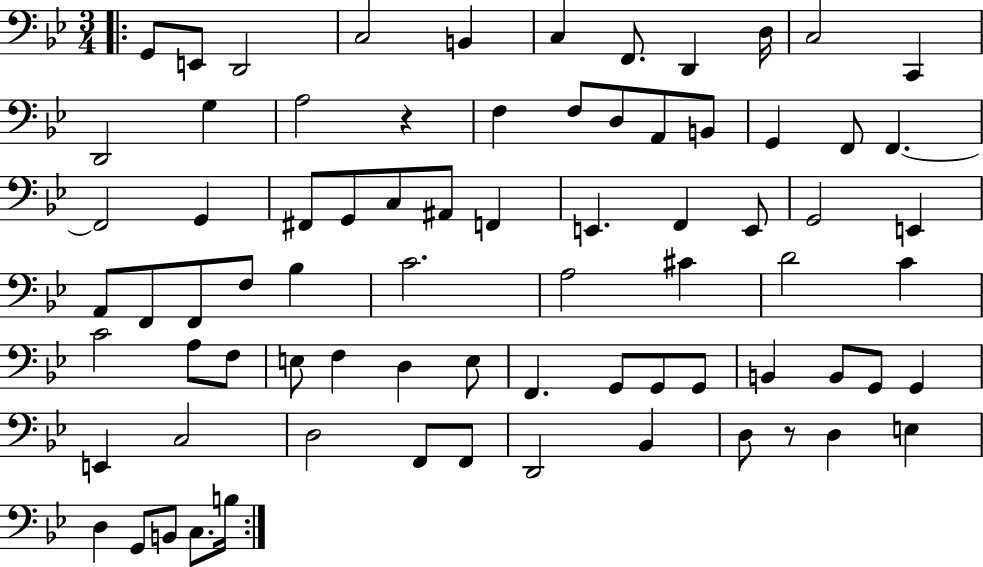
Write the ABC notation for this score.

X:1
T:
M:3/4
L:1/8
K:Bb clef=bass
|: G,, =E,, D,,4 | C,4 =B,,2 | C,2 F,,3/2 D,,2 D,/2 | C,4 C,,2 |
D,,4 G,2 | A,4 z2 | F,2 F, D, A,, =B,, | G,,2 F,, F,,3- |
F,,4 G,,2 | ^F,, G,, C, ^A,, =F,,2 | =E,,3 F,,2 =E,, | G,,4 =E,,2 |
A,, F,, F,, F, B,2 | C6 | A,4 ^C2 | D4 C2 |
C4 A, F, | =E, F,2 D,2 =E, | F,,3 G,, G,, G,, | =B,,2 =B,, G,, G,,2 |
=E,,2 C,4 | D,4 F,, F,, | D,,4 B,,2 | D, z D,2 =E,2 |
D,2 G,, =B,, C,3/2 =B,/2 :|